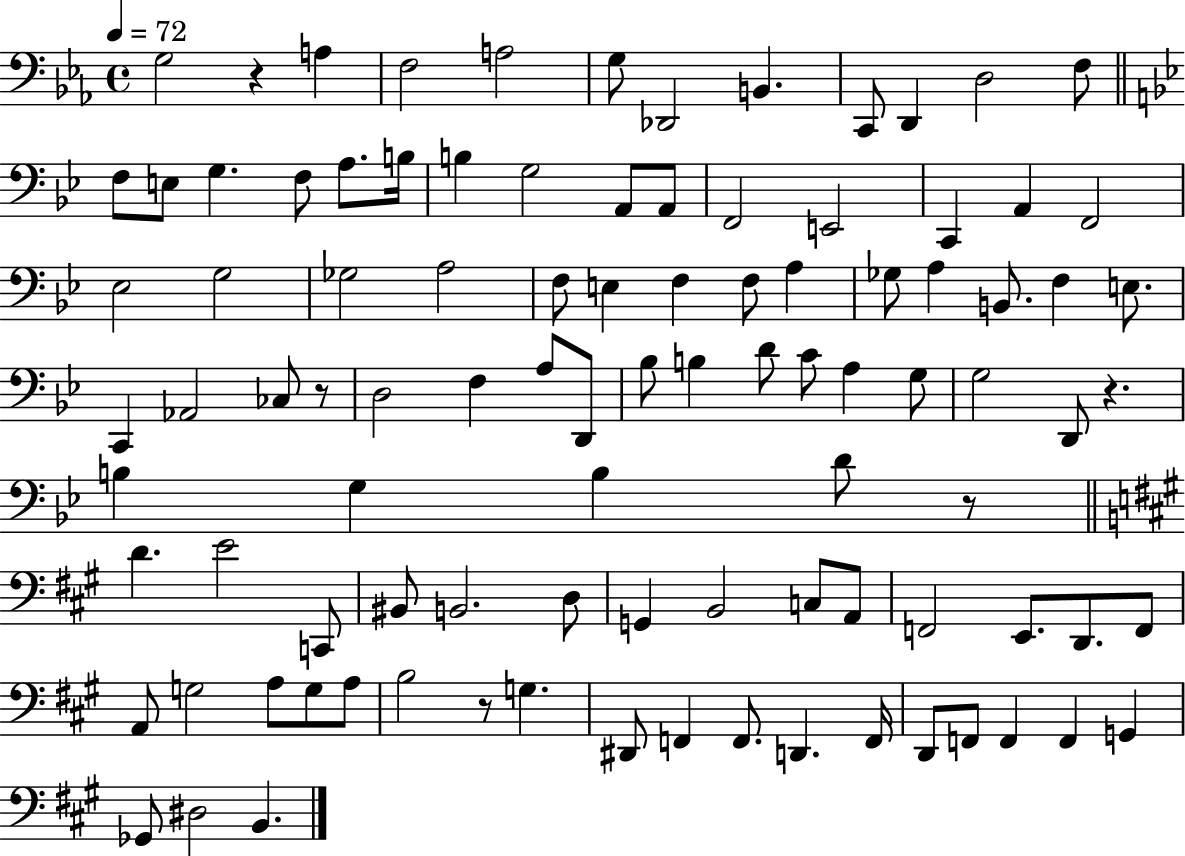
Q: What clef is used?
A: bass